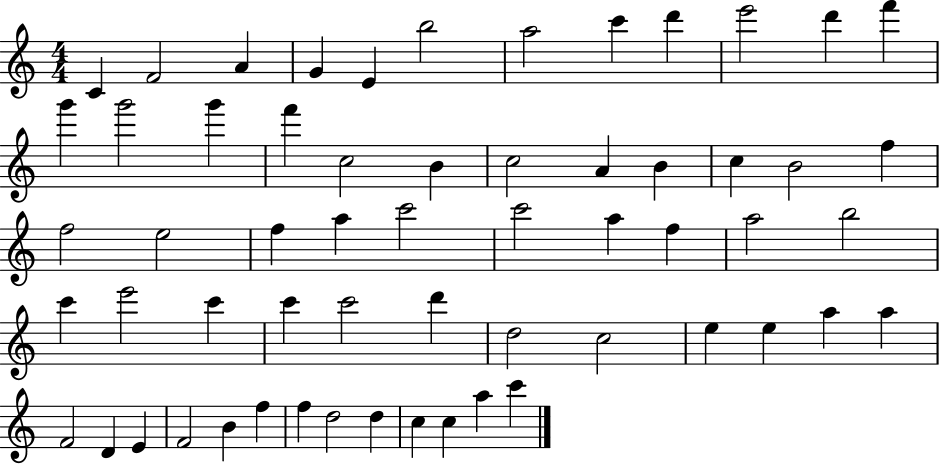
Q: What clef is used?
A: treble